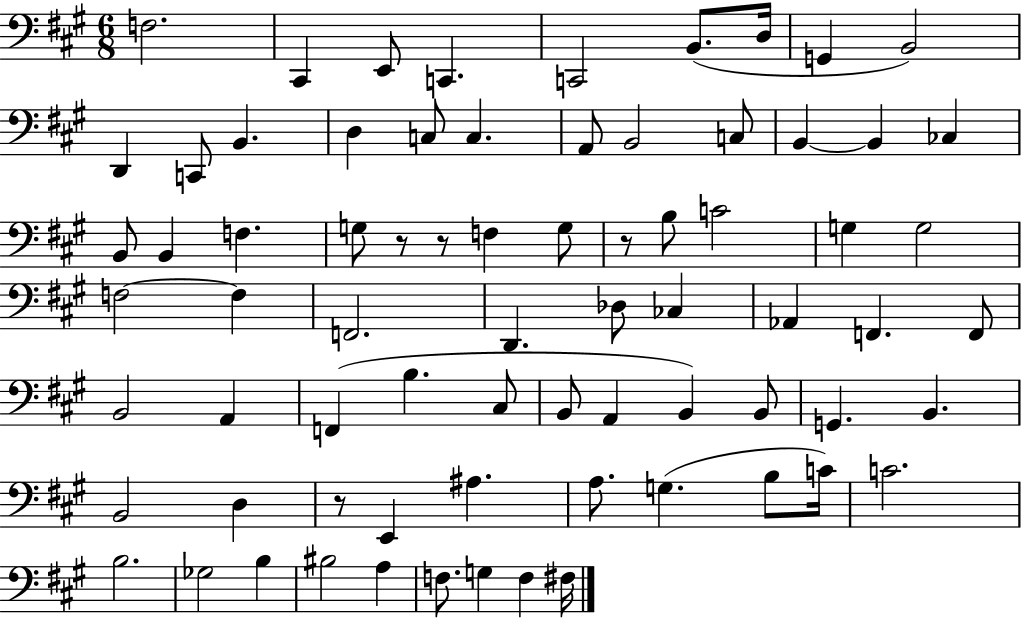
F3/h. C#2/q E2/e C2/q. C2/h B2/e. D3/s G2/q B2/h D2/q C2/e B2/q. D3/q C3/e C3/q. A2/e B2/h C3/e B2/q B2/q Cb3/q B2/e B2/q F3/q. G3/e R/e R/e F3/q G3/e R/e B3/e C4/h G3/q G3/h F3/h F3/q F2/h. D2/q. Db3/e Cb3/q Ab2/q F2/q. F2/e B2/h A2/q F2/q B3/q. C#3/e B2/e A2/q B2/q B2/e G2/q. B2/q. B2/h D3/q R/e E2/q A#3/q. A3/e. G3/q. B3/e C4/s C4/h. B3/h. Gb3/h B3/q B#3/h A3/q F3/e. G3/q F3/q F#3/s